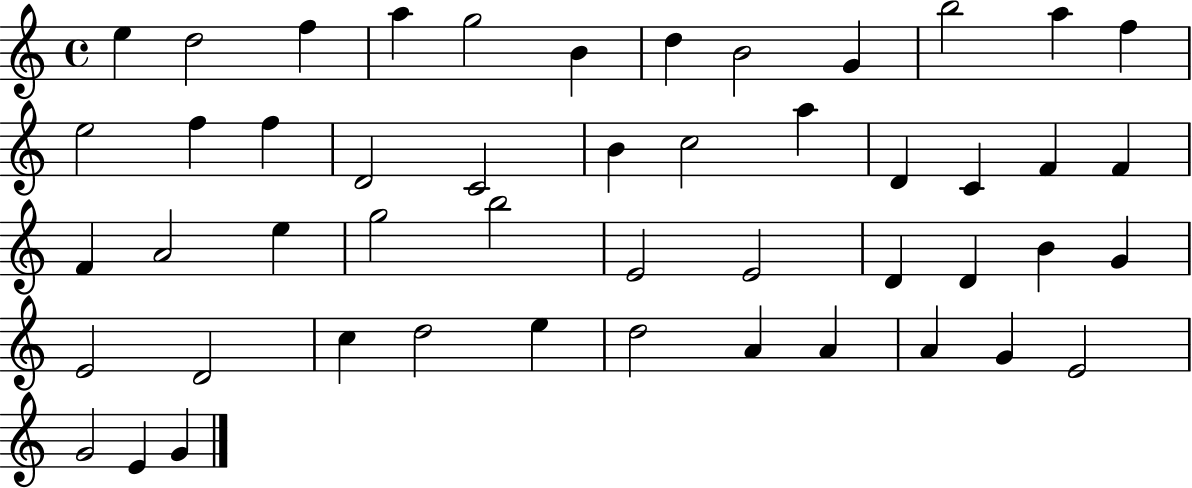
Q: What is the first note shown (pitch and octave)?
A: E5